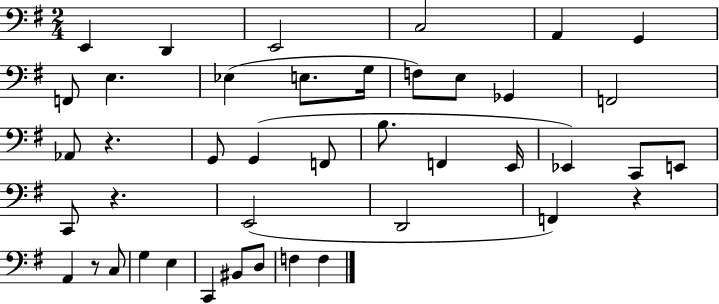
E2/q D2/q E2/h C3/h A2/q G2/q F2/e E3/q. Eb3/q E3/e. G3/s F3/e E3/e Gb2/q F2/h Ab2/e R/q. G2/e G2/q F2/e B3/e. F2/q E2/s Eb2/q C2/e E2/e C2/e R/q. E2/h D2/h F2/q R/q A2/q R/e C3/e G3/q E3/q C2/q B#2/e D3/e F3/q F3/q